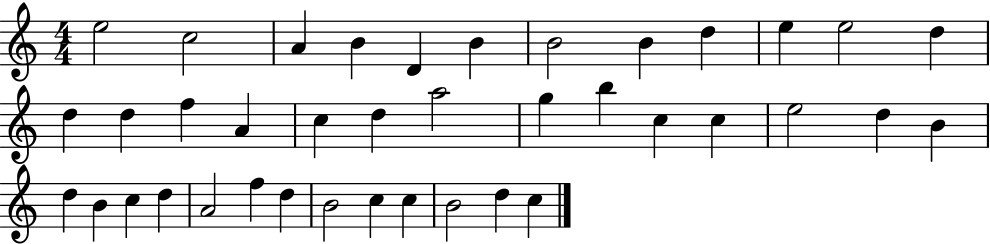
E5/h C5/h A4/q B4/q D4/q B4/q B4/h B4/q D5/q E5/q E5/h D5/q D5/q D5/q F5/q A4/q C5/q D5/q A5/h G5/q B5/q C5/q C5/q E5/h D5/q B4/q D5/q B4/q C5/q D5/q A4/h F5/q D5/q B4/h C5/q C5/q B4/h D5/q C5/q